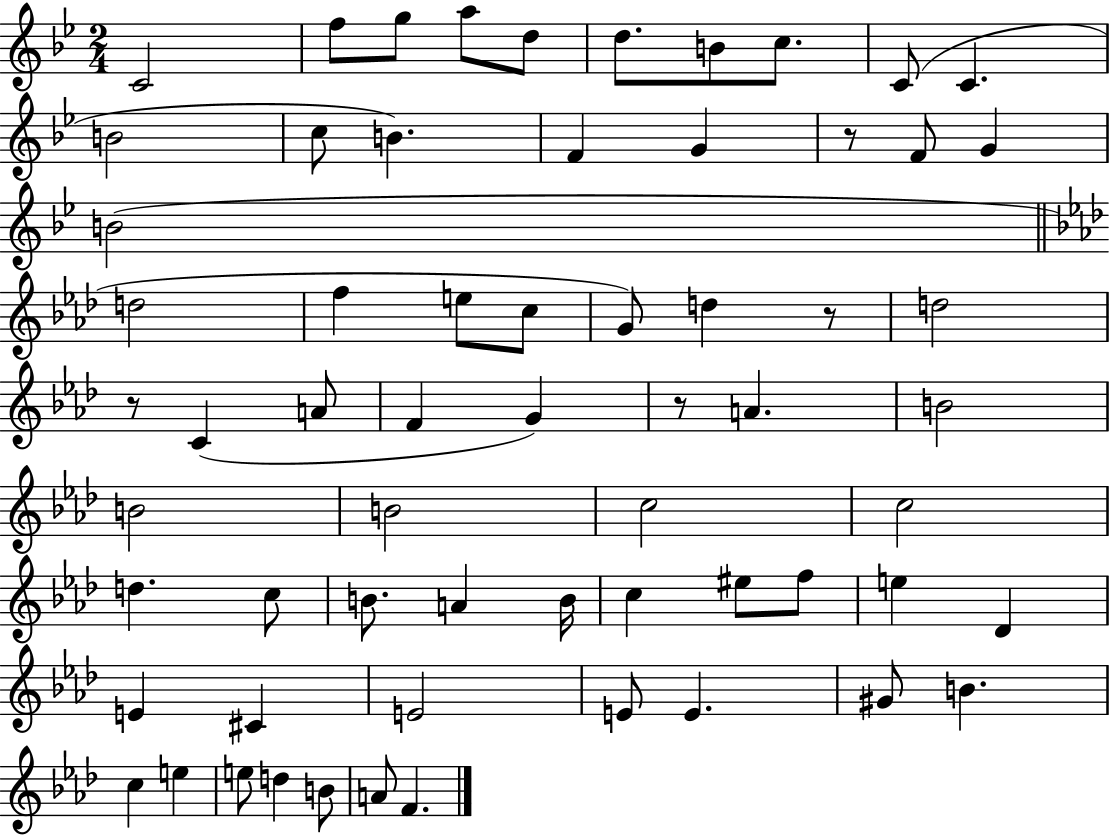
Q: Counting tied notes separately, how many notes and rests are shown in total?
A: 63